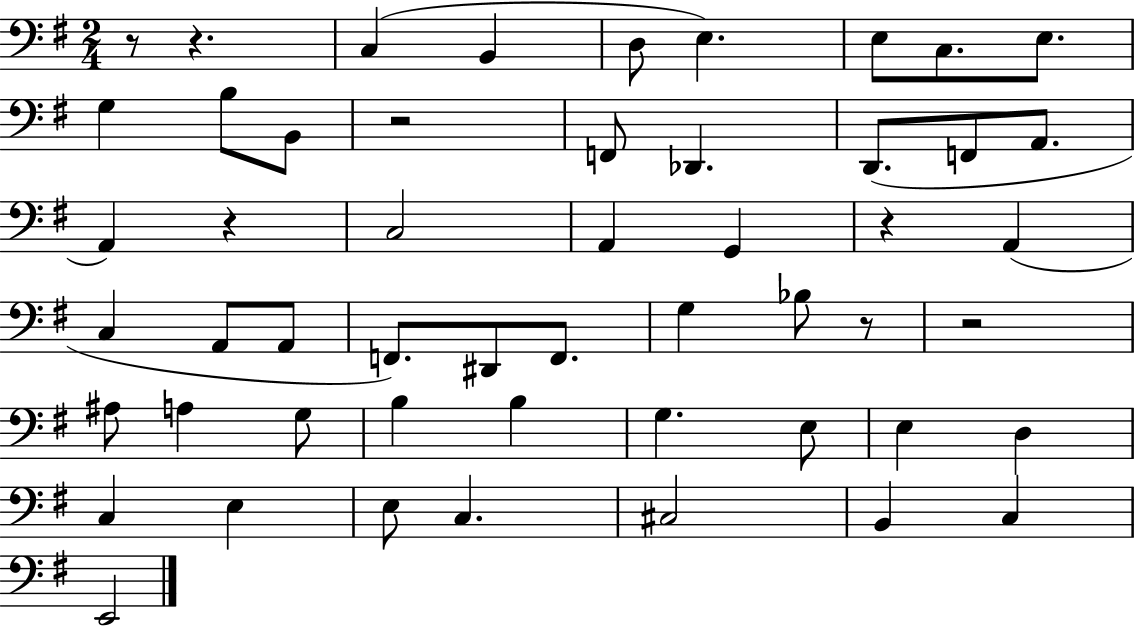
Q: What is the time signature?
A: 2/4